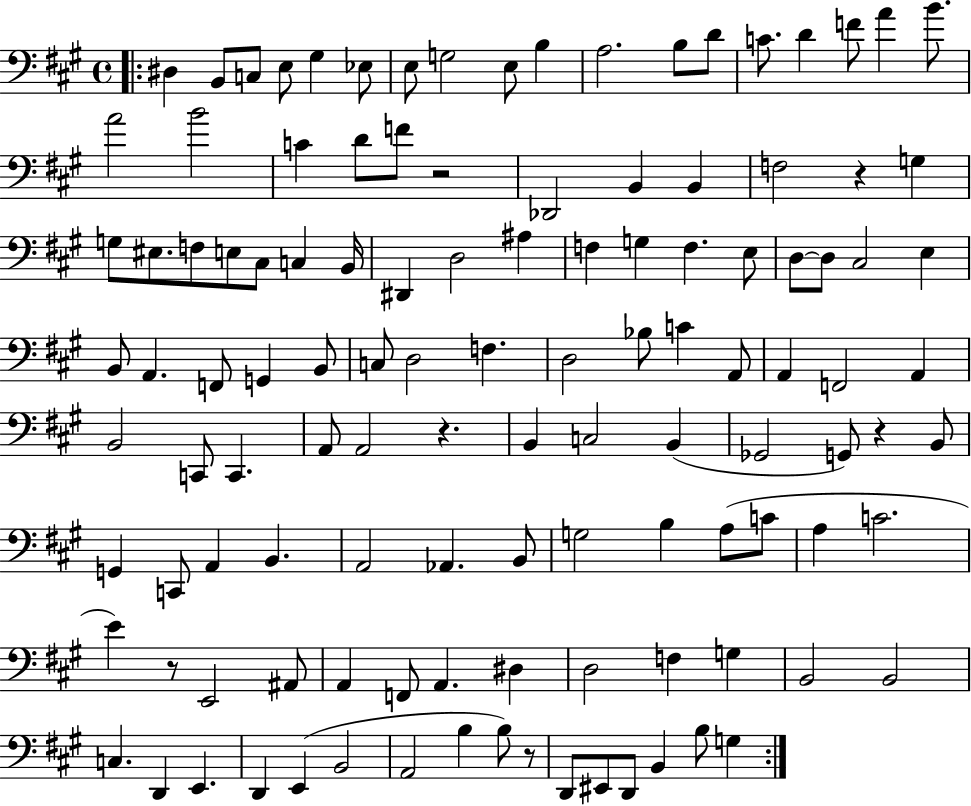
{
  \clef bass
  \time 4/4
  \defaultTimeSignature
  \key a \major
  \repeat volta 2 { \bar ".|:" dis4 b,8 c8 e8 gis4 ees8 | e8 g2 e8 b4 | a2. b8 d'8 | c'8. d'4 f'8 a'4 b'8. | \break a'2 b'2 | c'4 d'8 f'8 r2 | des,2 b,4 b,4 | f2 r4 g4 | \break g8 eis8. f8 e8 cis8 c4 b,16 | dis,4 d2 ais4 | f4 g4 f4. e8 | d8~ d8 cis2 e4 | \break b,8 a,4. f,8 g,4 b,8 | c8 d2 f4. | d2 bes8 c'4 a,8 | a,4 f,2 a,4 | \break b,2 c,8 c,4. | a,8 a,2 r4. | b,4 c2 b,4( | ges,2 g,8) r4 b,8 | \break g,4 c,8 a,4 b,4. | a,2 aes,4. b,8 | g2 b4 a8( c'8 | a4 c'2. | \break e'4) r8 e,2 ais,8 | a,4 f,8 a,4. dis4 | d2 f4 g4 | b,2 b,2 | \break c4. d,4 e,4. | d,4 e,4( b,2 | a,2 b4 b8) r8 | d,8 eis,8 d,8 b,4 b8 g4 | \break }
}